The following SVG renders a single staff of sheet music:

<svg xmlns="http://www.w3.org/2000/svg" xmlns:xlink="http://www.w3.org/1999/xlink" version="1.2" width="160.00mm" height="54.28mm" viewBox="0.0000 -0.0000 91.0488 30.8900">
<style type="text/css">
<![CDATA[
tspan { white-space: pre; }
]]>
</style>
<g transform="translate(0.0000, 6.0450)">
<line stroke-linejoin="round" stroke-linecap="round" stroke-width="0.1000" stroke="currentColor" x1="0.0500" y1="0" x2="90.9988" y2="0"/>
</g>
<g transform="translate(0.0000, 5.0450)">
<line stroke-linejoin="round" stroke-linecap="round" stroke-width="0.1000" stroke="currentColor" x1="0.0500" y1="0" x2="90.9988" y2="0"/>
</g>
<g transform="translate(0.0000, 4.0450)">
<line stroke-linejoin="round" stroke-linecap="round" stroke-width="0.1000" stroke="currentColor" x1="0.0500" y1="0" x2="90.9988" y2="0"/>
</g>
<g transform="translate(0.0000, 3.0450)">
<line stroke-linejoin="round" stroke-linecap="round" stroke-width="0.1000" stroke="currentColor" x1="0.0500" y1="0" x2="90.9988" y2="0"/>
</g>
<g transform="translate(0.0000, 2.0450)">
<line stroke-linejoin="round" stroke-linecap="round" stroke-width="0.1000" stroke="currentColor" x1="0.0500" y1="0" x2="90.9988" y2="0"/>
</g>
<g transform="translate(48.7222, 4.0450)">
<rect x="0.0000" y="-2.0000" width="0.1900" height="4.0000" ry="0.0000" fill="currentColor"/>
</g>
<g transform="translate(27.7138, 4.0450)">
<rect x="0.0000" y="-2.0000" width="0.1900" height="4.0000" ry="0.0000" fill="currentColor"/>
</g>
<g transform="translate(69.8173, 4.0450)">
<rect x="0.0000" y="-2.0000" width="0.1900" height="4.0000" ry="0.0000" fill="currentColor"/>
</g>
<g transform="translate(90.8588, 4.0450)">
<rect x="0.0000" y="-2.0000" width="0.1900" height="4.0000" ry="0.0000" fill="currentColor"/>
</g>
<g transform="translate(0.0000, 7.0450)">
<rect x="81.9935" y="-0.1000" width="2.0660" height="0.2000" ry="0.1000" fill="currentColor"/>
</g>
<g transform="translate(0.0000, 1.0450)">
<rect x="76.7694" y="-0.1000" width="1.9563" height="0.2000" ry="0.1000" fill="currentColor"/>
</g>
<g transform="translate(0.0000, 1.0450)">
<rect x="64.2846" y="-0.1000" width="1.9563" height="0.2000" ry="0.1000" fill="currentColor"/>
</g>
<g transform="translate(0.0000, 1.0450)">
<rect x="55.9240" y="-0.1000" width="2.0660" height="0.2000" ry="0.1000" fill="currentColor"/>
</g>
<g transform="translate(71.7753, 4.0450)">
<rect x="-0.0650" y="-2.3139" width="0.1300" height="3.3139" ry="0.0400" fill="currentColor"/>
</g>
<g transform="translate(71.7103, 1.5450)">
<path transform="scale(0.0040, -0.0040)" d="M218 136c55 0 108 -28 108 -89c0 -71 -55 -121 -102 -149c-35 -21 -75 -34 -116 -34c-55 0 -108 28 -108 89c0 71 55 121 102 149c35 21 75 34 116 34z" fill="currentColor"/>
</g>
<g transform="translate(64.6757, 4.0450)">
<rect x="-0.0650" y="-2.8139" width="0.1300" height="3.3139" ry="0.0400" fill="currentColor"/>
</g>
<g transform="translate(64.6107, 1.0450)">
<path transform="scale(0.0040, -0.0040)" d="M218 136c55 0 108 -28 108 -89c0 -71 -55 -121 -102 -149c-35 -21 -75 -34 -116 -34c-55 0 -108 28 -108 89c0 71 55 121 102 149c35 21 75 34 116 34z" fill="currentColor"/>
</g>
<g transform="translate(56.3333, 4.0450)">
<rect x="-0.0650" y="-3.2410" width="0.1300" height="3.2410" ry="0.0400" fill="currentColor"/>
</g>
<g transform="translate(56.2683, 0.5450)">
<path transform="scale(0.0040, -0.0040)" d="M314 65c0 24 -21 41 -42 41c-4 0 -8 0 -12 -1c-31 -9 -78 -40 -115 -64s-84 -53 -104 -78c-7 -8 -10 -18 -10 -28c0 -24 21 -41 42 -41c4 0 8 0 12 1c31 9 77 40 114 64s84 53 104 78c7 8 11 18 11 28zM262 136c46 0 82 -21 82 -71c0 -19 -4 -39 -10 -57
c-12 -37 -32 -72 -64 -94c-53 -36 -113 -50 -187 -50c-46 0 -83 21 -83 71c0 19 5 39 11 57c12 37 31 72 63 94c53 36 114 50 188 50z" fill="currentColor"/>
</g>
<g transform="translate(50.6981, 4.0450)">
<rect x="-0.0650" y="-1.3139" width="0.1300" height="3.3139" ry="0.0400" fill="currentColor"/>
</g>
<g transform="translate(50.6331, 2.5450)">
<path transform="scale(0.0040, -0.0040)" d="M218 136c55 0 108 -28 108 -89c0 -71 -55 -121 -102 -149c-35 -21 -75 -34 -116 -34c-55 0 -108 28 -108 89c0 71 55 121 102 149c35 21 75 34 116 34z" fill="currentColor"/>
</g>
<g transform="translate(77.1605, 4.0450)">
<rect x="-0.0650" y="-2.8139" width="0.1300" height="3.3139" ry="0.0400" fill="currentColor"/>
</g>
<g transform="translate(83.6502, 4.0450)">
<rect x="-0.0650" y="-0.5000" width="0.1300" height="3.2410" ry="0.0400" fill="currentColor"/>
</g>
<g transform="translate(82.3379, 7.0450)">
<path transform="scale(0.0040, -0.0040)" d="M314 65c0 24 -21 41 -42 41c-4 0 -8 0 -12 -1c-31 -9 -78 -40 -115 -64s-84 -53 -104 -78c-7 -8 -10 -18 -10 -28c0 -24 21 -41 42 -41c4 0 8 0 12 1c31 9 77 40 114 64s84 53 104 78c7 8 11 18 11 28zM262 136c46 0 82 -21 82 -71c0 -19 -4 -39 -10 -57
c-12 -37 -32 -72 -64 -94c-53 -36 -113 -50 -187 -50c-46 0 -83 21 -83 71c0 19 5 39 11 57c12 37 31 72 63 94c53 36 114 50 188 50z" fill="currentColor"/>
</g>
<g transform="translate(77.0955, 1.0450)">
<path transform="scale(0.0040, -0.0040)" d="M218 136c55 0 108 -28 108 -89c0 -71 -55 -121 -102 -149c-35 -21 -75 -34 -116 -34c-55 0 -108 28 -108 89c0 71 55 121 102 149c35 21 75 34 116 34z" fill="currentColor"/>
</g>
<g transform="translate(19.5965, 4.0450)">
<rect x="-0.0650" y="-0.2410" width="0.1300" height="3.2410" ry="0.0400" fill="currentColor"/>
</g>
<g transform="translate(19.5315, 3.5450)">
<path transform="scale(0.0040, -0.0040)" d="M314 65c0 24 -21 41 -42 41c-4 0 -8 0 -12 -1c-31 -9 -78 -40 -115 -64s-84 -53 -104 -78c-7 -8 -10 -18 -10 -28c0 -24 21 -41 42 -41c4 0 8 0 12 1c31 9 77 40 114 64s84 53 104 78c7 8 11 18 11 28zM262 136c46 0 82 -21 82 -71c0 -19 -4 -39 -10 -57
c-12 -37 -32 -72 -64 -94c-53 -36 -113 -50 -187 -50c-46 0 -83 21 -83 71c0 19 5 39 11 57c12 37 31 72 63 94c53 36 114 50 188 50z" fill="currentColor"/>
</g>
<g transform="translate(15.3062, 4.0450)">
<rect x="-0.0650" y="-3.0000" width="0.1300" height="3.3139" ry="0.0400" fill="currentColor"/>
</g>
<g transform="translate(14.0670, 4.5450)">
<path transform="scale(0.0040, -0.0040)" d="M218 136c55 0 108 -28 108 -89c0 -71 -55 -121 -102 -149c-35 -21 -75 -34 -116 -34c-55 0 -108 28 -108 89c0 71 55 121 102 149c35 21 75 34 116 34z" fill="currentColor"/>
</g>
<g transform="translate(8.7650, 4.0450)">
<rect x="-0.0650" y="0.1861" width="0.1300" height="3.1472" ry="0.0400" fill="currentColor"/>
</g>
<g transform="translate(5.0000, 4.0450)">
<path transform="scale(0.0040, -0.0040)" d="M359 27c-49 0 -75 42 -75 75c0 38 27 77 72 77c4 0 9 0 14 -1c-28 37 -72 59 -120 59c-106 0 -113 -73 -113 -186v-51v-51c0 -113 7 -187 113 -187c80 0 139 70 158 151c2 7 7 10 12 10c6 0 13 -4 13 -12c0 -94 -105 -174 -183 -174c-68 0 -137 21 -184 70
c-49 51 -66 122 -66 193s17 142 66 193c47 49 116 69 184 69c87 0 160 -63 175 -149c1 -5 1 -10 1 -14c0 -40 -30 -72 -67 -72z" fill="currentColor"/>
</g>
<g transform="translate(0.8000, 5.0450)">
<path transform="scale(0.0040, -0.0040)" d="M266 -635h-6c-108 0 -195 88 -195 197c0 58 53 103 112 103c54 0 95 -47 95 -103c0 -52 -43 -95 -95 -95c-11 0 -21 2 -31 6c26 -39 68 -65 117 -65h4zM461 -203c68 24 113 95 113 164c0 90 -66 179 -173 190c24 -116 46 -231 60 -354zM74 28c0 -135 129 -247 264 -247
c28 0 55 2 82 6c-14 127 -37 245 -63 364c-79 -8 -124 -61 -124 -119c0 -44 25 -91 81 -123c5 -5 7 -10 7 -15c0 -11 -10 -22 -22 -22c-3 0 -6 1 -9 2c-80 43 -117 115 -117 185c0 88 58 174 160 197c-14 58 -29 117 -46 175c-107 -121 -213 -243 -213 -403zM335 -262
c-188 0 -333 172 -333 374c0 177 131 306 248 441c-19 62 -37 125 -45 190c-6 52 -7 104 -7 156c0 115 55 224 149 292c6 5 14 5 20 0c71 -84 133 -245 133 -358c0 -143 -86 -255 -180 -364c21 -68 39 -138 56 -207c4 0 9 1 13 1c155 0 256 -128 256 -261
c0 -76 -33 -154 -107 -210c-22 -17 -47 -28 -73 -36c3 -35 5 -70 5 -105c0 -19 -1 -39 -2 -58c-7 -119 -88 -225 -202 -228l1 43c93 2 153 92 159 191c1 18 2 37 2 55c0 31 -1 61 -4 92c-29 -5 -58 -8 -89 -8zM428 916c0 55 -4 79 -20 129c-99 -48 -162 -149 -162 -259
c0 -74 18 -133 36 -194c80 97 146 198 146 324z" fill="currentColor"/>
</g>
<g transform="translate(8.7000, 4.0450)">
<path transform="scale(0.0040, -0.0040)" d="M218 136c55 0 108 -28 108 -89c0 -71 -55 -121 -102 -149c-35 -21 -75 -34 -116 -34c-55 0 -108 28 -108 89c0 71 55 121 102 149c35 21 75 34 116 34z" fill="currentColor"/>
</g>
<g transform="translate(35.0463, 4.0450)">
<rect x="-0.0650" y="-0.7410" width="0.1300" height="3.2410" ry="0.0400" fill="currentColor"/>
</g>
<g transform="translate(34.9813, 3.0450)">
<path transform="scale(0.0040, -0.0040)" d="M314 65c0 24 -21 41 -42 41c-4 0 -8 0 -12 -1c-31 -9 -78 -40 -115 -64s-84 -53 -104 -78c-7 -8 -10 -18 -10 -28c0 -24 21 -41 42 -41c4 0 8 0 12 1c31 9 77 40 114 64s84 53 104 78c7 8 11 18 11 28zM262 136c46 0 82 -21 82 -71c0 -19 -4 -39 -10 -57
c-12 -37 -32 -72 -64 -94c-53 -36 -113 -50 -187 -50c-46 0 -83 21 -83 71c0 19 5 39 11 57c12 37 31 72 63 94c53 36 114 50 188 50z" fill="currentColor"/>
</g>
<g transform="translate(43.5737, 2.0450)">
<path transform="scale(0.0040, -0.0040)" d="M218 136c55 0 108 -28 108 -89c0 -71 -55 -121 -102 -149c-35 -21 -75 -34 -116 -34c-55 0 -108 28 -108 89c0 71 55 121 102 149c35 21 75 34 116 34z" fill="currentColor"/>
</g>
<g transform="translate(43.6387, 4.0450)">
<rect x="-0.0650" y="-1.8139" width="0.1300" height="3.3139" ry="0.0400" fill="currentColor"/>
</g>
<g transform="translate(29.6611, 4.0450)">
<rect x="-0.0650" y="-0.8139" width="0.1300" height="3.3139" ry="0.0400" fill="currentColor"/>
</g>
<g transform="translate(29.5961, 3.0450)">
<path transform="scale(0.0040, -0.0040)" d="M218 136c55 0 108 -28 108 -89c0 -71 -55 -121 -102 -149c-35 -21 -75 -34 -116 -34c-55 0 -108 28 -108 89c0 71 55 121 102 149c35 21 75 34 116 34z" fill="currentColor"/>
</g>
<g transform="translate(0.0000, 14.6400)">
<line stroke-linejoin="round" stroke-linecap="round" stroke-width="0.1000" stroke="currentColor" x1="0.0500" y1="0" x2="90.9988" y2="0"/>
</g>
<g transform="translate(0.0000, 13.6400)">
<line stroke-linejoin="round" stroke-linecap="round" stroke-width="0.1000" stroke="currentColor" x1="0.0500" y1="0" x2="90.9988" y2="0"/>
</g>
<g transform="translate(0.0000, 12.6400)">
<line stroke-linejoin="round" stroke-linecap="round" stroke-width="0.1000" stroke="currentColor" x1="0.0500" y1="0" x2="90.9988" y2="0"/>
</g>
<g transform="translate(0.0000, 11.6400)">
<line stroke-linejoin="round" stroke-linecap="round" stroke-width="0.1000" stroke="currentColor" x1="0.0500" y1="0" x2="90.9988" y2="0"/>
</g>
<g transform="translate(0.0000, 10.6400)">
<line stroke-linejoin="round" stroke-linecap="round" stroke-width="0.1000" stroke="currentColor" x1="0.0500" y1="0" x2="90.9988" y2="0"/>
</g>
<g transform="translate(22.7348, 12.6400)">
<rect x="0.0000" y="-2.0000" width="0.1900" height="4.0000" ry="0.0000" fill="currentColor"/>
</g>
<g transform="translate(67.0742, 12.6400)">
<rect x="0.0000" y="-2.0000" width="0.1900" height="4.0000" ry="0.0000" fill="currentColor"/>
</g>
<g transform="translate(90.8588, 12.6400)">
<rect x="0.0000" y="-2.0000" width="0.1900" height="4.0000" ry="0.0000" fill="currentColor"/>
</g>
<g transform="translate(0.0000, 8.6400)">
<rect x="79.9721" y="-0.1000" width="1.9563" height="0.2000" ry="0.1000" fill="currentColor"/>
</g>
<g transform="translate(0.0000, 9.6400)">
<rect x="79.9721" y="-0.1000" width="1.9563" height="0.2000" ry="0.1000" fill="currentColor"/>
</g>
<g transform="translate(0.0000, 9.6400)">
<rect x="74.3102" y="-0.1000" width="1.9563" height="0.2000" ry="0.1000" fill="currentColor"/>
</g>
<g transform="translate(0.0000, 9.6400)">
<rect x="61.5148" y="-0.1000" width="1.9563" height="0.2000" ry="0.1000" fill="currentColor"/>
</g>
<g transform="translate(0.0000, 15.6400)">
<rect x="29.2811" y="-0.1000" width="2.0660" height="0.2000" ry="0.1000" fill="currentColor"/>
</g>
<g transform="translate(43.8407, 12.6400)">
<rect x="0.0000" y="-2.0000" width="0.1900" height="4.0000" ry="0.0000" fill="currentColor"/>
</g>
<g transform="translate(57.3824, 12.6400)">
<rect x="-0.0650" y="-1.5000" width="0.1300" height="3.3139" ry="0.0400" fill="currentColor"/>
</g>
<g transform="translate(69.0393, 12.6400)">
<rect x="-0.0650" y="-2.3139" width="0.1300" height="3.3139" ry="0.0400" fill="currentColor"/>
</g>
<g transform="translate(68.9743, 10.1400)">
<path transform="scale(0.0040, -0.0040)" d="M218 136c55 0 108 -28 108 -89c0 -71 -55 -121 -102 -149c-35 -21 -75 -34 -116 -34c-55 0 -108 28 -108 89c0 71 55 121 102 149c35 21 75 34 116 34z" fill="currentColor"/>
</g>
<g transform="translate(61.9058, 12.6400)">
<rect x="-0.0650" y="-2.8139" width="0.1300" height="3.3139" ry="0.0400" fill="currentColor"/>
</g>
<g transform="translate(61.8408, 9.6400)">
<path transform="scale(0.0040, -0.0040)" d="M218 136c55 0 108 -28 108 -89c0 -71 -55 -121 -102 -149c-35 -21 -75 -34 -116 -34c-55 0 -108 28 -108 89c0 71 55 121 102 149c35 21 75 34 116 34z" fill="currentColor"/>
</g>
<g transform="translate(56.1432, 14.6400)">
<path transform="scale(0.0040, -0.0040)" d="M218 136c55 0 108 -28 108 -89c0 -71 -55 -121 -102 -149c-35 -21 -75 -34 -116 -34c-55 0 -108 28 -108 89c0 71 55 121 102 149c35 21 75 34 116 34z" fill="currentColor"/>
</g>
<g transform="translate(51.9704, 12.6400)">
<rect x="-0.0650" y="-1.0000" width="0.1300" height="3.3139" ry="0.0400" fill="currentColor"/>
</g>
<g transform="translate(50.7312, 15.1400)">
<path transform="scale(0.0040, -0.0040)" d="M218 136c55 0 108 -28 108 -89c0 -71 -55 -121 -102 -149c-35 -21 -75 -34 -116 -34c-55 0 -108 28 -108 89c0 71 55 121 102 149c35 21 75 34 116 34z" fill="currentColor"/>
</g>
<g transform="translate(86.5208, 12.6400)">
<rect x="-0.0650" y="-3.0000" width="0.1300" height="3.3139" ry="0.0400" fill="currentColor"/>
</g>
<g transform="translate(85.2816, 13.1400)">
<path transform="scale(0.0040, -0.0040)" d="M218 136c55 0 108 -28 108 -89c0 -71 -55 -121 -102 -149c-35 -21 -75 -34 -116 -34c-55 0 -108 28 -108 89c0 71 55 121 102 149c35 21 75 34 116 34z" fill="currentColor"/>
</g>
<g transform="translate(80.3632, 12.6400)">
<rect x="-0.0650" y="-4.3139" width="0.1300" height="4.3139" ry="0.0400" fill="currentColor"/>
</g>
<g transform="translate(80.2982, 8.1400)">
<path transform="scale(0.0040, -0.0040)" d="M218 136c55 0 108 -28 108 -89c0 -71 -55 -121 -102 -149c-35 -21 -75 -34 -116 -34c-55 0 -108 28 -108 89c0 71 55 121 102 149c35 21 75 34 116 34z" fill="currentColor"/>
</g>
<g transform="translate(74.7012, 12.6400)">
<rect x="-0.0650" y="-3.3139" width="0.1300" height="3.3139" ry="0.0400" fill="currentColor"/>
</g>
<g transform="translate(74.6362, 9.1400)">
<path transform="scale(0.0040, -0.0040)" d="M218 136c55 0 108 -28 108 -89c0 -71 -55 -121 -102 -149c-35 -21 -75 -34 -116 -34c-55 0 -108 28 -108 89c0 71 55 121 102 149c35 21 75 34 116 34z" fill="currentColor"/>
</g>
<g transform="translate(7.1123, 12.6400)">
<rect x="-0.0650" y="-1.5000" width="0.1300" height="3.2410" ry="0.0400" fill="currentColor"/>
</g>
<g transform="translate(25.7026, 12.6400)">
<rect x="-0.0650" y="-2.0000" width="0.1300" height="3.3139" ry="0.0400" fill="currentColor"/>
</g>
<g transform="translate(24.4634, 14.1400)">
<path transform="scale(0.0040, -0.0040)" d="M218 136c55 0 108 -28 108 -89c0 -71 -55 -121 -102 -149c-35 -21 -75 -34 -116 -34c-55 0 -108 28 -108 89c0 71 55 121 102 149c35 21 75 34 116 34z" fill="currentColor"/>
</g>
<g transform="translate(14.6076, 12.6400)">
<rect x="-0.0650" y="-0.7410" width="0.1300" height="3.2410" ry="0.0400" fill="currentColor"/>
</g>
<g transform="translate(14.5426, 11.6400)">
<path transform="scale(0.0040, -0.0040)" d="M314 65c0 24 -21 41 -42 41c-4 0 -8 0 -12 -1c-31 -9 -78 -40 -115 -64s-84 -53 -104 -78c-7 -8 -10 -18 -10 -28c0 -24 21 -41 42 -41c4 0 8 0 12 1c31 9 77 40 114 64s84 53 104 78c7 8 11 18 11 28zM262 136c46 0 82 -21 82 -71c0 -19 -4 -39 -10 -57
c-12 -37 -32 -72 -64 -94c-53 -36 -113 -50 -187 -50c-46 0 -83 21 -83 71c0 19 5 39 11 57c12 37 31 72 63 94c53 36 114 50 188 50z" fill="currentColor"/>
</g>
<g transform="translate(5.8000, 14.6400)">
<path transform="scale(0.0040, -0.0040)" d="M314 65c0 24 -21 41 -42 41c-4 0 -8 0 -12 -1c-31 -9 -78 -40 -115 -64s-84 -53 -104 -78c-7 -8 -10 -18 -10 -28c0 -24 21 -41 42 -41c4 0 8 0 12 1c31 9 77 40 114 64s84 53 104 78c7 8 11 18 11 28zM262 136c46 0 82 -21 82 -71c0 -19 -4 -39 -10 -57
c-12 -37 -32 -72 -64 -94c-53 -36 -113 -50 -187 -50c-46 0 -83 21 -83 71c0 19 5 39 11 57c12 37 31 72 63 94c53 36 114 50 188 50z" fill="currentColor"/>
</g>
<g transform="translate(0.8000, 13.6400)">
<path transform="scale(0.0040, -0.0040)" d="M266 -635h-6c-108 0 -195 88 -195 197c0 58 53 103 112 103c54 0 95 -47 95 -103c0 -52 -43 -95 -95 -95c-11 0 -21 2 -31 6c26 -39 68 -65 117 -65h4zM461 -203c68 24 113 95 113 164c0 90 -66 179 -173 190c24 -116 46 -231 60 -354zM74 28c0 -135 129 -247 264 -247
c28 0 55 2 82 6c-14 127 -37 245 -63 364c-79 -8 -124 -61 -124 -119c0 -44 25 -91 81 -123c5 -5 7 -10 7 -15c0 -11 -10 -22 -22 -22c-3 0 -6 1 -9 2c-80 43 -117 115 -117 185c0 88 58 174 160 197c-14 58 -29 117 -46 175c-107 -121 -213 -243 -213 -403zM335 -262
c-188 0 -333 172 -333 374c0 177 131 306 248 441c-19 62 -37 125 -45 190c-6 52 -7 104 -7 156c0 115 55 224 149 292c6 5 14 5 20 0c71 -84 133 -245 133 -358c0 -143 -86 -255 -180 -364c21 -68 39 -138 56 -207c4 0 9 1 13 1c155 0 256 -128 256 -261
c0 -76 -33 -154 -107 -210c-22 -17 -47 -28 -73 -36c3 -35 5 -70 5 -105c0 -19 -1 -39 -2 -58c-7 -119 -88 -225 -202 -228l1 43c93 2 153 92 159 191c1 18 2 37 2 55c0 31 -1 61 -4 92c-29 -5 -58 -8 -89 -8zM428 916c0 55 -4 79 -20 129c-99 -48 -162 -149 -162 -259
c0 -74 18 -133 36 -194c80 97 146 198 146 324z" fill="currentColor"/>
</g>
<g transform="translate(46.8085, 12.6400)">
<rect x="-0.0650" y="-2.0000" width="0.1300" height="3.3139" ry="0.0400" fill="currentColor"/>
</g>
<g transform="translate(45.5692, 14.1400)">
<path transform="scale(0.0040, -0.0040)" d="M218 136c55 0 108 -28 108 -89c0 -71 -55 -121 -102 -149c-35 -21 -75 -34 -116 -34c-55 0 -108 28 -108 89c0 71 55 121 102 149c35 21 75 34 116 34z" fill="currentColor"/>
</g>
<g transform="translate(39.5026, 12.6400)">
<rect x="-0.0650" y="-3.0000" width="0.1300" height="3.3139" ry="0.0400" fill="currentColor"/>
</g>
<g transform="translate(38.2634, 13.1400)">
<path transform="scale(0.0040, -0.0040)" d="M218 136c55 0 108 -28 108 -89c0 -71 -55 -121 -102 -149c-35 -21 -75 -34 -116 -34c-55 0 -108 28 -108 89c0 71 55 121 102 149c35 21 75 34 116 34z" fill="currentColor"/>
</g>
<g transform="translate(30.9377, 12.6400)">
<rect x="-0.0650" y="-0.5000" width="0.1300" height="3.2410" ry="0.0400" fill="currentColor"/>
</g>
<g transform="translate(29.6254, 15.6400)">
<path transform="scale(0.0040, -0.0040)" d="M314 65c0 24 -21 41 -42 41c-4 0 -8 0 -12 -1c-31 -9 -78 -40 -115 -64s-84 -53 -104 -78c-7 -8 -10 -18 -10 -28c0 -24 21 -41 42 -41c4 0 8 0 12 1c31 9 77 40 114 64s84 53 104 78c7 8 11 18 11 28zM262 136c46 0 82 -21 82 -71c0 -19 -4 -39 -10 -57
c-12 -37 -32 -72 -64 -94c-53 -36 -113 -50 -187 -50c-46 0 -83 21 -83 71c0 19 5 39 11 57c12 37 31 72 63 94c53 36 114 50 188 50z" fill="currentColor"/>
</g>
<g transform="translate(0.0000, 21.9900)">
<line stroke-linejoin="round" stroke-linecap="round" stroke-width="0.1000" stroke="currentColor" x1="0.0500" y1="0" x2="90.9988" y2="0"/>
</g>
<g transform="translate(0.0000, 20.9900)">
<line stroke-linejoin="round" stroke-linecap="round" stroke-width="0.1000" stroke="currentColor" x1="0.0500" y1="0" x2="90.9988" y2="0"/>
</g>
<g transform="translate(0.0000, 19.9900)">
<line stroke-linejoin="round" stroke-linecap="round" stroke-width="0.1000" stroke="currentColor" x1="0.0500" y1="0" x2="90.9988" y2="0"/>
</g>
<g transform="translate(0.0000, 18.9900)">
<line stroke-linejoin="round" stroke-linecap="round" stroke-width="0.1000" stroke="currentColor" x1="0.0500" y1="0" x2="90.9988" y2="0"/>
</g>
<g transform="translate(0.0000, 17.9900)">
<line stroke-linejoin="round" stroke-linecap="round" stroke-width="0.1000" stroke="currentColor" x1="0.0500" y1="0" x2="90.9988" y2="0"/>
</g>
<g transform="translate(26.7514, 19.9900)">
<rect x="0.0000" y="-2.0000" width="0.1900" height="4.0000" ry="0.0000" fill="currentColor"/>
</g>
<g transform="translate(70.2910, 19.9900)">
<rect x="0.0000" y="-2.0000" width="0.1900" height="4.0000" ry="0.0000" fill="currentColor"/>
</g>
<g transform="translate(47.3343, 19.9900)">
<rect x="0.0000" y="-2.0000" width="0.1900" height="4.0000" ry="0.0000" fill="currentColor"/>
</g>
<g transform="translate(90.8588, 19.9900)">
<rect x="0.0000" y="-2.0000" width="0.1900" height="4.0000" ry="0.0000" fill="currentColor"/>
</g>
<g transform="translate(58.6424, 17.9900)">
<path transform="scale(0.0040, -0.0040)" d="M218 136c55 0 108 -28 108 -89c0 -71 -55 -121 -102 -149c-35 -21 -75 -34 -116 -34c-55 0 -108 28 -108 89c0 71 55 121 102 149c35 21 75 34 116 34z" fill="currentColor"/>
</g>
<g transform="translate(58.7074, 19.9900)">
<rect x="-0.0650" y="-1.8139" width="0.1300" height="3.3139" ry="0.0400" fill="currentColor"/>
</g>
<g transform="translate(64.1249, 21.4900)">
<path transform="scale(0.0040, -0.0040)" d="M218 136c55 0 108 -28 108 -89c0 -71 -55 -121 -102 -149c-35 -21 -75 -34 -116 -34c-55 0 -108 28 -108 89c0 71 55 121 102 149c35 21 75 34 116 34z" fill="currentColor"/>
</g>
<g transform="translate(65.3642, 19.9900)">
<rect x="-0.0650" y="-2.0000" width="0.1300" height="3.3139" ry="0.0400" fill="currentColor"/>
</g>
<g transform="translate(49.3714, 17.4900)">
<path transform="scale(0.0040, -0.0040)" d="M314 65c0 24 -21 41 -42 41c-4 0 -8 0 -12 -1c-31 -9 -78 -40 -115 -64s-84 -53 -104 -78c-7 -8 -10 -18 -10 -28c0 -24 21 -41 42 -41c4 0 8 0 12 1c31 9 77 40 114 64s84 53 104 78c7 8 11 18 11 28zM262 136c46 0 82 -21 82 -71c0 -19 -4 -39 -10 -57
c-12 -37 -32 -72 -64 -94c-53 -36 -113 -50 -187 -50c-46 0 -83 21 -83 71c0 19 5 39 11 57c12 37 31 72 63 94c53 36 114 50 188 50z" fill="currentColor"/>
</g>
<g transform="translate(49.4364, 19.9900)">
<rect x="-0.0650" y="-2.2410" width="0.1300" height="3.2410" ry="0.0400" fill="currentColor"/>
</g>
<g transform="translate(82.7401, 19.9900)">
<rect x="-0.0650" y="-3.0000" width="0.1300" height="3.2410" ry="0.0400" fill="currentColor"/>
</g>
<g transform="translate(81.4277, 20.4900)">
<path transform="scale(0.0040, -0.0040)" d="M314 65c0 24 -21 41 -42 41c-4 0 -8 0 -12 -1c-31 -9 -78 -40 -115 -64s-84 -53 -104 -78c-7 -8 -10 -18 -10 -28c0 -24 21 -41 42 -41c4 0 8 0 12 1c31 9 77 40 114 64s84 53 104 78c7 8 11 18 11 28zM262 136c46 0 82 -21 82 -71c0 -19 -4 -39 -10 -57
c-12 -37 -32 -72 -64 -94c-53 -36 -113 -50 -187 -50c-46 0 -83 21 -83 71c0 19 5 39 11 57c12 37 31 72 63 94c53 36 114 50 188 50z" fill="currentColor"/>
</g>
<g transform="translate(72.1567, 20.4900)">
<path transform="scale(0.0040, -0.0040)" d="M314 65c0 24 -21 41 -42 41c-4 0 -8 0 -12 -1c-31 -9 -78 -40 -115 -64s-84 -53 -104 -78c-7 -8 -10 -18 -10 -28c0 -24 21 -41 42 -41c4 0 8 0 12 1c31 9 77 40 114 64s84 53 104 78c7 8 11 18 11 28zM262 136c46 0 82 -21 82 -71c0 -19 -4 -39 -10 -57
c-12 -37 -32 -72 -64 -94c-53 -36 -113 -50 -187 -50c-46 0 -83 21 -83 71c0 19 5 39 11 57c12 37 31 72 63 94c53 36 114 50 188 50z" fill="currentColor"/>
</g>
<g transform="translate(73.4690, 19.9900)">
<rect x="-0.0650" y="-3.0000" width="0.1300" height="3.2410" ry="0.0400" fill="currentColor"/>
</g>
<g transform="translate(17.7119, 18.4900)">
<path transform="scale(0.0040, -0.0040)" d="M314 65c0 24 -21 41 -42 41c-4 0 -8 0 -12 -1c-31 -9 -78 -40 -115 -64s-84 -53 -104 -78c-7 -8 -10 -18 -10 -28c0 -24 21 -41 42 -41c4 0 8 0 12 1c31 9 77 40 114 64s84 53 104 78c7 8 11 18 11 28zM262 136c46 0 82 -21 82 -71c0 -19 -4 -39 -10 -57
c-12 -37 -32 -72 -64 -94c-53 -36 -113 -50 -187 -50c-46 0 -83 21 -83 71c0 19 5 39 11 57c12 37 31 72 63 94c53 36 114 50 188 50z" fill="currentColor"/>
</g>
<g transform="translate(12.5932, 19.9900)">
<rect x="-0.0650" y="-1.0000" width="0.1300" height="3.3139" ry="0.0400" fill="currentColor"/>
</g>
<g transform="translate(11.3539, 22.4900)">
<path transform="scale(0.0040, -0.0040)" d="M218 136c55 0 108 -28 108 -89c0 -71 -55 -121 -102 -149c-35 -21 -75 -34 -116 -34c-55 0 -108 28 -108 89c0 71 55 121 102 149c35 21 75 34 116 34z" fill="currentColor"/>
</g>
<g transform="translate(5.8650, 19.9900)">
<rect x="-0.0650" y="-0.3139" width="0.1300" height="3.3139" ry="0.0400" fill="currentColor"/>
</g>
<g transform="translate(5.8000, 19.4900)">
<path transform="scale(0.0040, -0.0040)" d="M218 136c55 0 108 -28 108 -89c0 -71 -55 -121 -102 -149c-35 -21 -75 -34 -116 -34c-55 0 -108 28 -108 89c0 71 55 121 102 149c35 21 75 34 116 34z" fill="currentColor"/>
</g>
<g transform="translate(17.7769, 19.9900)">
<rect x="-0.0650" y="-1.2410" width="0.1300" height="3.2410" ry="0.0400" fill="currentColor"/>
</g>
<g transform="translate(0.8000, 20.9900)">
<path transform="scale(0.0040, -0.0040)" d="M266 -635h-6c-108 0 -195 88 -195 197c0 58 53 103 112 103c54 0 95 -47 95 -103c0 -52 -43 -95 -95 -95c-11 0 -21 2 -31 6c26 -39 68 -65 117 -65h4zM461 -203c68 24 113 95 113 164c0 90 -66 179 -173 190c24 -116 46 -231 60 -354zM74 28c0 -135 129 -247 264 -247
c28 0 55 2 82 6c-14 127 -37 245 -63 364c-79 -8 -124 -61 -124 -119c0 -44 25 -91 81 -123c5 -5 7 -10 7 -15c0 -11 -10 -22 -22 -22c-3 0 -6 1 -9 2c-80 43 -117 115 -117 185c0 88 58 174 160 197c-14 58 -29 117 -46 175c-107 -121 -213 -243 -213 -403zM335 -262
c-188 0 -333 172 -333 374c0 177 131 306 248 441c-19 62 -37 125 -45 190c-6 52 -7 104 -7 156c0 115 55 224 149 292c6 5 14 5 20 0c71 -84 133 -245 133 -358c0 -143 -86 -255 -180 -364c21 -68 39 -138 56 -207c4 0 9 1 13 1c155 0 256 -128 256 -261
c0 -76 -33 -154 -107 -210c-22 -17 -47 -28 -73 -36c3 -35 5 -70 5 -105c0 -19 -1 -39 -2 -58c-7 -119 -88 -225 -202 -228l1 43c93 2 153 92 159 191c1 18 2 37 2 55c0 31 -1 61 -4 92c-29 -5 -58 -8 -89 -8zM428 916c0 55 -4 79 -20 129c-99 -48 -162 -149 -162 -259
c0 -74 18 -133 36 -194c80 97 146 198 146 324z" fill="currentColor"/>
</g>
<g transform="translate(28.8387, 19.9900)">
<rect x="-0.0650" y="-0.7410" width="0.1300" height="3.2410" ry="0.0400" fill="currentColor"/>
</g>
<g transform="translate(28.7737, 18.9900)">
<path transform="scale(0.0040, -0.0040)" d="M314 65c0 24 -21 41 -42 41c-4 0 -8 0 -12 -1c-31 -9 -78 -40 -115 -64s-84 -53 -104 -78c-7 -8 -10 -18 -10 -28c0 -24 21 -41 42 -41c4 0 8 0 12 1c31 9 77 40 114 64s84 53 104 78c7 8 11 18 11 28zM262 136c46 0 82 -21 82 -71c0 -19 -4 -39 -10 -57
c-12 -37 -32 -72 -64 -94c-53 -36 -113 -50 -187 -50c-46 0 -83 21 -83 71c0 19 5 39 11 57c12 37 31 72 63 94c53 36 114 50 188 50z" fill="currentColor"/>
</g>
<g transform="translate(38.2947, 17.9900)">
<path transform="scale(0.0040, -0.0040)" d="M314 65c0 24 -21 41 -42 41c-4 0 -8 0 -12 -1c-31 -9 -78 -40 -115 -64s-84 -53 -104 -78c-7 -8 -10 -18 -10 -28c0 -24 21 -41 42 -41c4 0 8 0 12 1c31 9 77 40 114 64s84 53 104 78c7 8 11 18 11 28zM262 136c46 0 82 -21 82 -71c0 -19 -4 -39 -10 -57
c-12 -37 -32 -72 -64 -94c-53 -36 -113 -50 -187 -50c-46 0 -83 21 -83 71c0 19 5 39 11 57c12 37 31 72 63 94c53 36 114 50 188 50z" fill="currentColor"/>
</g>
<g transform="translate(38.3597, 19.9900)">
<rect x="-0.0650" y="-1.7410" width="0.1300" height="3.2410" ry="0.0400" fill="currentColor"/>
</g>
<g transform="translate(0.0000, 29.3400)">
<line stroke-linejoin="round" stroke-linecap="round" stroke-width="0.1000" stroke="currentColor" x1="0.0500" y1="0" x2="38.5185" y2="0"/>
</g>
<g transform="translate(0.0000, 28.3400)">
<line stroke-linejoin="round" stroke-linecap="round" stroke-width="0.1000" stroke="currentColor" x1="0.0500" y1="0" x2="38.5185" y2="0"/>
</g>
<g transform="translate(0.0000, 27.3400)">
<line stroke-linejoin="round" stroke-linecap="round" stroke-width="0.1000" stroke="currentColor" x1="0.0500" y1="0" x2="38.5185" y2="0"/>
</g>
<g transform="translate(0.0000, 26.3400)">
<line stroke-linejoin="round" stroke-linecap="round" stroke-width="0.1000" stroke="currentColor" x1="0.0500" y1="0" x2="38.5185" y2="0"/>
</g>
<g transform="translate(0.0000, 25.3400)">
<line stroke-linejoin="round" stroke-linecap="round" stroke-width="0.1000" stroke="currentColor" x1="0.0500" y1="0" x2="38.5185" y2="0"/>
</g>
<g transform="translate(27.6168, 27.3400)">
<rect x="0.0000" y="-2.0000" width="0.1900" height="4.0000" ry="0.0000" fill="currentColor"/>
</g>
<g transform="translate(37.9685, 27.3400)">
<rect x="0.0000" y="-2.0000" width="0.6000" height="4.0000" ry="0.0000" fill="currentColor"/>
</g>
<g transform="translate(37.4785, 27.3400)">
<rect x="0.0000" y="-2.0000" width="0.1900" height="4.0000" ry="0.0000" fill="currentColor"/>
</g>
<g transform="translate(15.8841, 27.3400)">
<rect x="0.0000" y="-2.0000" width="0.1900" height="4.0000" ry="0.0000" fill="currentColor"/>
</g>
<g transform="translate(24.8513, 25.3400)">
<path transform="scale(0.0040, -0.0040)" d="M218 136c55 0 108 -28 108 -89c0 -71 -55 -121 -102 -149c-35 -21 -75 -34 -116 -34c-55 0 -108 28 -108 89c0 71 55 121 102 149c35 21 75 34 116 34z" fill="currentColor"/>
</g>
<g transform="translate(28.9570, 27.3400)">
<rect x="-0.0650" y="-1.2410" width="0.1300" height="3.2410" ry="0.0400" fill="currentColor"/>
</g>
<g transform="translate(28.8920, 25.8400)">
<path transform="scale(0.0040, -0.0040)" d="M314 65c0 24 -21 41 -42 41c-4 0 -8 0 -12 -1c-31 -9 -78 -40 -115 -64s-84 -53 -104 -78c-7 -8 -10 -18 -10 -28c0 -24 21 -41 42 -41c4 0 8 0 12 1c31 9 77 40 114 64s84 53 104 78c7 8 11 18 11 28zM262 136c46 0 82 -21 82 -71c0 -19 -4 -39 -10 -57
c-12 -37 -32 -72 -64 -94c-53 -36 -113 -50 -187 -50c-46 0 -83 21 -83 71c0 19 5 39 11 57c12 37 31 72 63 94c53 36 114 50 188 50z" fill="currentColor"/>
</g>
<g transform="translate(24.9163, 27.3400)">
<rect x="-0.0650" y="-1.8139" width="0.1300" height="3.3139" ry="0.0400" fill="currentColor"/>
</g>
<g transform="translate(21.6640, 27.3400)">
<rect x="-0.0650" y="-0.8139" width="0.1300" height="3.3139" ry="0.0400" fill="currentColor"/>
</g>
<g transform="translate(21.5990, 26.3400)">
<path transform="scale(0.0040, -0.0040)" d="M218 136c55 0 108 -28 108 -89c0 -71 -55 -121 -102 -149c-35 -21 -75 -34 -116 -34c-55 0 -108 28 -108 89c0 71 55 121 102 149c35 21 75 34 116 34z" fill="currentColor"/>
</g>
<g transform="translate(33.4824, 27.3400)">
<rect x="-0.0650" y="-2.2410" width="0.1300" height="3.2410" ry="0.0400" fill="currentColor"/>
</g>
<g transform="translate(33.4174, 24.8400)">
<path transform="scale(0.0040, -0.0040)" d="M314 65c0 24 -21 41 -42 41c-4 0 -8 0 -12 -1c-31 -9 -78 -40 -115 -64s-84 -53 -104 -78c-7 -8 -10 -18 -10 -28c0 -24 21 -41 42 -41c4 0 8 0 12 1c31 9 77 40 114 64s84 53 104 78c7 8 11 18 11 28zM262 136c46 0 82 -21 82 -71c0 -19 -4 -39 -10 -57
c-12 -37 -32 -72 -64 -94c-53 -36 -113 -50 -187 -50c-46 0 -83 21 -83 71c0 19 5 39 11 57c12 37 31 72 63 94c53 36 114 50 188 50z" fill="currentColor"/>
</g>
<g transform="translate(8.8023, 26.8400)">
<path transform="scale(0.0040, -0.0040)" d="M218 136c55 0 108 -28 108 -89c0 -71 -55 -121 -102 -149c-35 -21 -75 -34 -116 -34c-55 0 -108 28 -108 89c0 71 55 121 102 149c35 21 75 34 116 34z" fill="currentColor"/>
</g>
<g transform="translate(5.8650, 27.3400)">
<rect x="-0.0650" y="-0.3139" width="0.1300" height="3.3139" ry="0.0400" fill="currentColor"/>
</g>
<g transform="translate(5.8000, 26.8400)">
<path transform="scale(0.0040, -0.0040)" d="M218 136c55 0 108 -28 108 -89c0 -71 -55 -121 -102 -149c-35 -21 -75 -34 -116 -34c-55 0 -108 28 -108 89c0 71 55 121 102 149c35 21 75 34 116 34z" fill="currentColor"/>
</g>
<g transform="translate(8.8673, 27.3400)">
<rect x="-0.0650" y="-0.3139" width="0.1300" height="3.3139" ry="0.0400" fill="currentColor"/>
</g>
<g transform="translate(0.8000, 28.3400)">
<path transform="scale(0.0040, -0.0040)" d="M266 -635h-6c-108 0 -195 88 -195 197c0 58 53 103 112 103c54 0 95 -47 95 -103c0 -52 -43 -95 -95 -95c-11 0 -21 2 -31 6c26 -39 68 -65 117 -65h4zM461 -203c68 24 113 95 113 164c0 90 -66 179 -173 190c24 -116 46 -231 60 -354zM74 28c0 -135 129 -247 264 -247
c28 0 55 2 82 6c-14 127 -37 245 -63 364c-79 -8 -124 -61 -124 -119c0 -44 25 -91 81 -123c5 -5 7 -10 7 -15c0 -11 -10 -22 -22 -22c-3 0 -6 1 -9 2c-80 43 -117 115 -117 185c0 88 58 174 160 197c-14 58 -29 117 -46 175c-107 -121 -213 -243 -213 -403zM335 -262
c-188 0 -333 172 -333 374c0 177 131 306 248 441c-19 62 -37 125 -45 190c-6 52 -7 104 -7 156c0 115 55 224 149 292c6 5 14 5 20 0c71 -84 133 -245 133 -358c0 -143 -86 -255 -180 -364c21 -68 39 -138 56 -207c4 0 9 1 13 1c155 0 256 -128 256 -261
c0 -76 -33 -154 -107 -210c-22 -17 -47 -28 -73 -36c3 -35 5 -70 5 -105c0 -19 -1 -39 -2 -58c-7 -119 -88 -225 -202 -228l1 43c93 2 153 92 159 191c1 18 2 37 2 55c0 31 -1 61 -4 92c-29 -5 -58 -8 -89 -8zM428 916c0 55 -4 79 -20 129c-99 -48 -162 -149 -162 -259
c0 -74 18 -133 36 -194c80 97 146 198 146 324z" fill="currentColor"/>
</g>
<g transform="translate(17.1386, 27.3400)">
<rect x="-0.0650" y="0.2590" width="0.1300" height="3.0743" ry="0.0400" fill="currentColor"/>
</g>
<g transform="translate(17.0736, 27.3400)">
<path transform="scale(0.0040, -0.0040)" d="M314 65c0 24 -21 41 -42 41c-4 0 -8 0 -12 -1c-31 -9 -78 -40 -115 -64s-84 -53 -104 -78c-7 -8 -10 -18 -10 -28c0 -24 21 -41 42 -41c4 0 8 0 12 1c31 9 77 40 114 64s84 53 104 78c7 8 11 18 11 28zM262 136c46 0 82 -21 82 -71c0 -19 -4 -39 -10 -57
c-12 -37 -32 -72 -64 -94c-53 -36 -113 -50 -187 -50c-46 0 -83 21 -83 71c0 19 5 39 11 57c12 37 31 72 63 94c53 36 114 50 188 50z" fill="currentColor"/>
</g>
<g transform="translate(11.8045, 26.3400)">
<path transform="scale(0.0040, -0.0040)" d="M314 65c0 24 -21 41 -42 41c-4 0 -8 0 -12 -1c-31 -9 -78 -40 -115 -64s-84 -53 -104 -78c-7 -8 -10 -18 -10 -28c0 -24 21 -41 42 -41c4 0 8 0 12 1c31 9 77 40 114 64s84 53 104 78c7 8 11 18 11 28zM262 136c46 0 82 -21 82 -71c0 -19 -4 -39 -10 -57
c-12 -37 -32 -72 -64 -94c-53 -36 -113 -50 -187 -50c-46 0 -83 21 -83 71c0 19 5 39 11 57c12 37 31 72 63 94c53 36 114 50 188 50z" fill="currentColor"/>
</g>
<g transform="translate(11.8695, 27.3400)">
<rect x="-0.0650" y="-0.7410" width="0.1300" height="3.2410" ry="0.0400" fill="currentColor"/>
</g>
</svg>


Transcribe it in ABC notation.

X:1
T:
M:C
L:1/8
K:C
B2 A2 c4 | d2 d4 f2 | e2 b4 a2 | g2 a2 C4 |
E4 d4 | F2 C4 A2 | F2 D2 E2 a2 | g2 b2 d'2 A2 |
c2 D2 e4 | d4 f4 | g4 f2 F2 | A4 A4 |
c2 c2 d4 | B4 d2 f2 | e4 g4 |]